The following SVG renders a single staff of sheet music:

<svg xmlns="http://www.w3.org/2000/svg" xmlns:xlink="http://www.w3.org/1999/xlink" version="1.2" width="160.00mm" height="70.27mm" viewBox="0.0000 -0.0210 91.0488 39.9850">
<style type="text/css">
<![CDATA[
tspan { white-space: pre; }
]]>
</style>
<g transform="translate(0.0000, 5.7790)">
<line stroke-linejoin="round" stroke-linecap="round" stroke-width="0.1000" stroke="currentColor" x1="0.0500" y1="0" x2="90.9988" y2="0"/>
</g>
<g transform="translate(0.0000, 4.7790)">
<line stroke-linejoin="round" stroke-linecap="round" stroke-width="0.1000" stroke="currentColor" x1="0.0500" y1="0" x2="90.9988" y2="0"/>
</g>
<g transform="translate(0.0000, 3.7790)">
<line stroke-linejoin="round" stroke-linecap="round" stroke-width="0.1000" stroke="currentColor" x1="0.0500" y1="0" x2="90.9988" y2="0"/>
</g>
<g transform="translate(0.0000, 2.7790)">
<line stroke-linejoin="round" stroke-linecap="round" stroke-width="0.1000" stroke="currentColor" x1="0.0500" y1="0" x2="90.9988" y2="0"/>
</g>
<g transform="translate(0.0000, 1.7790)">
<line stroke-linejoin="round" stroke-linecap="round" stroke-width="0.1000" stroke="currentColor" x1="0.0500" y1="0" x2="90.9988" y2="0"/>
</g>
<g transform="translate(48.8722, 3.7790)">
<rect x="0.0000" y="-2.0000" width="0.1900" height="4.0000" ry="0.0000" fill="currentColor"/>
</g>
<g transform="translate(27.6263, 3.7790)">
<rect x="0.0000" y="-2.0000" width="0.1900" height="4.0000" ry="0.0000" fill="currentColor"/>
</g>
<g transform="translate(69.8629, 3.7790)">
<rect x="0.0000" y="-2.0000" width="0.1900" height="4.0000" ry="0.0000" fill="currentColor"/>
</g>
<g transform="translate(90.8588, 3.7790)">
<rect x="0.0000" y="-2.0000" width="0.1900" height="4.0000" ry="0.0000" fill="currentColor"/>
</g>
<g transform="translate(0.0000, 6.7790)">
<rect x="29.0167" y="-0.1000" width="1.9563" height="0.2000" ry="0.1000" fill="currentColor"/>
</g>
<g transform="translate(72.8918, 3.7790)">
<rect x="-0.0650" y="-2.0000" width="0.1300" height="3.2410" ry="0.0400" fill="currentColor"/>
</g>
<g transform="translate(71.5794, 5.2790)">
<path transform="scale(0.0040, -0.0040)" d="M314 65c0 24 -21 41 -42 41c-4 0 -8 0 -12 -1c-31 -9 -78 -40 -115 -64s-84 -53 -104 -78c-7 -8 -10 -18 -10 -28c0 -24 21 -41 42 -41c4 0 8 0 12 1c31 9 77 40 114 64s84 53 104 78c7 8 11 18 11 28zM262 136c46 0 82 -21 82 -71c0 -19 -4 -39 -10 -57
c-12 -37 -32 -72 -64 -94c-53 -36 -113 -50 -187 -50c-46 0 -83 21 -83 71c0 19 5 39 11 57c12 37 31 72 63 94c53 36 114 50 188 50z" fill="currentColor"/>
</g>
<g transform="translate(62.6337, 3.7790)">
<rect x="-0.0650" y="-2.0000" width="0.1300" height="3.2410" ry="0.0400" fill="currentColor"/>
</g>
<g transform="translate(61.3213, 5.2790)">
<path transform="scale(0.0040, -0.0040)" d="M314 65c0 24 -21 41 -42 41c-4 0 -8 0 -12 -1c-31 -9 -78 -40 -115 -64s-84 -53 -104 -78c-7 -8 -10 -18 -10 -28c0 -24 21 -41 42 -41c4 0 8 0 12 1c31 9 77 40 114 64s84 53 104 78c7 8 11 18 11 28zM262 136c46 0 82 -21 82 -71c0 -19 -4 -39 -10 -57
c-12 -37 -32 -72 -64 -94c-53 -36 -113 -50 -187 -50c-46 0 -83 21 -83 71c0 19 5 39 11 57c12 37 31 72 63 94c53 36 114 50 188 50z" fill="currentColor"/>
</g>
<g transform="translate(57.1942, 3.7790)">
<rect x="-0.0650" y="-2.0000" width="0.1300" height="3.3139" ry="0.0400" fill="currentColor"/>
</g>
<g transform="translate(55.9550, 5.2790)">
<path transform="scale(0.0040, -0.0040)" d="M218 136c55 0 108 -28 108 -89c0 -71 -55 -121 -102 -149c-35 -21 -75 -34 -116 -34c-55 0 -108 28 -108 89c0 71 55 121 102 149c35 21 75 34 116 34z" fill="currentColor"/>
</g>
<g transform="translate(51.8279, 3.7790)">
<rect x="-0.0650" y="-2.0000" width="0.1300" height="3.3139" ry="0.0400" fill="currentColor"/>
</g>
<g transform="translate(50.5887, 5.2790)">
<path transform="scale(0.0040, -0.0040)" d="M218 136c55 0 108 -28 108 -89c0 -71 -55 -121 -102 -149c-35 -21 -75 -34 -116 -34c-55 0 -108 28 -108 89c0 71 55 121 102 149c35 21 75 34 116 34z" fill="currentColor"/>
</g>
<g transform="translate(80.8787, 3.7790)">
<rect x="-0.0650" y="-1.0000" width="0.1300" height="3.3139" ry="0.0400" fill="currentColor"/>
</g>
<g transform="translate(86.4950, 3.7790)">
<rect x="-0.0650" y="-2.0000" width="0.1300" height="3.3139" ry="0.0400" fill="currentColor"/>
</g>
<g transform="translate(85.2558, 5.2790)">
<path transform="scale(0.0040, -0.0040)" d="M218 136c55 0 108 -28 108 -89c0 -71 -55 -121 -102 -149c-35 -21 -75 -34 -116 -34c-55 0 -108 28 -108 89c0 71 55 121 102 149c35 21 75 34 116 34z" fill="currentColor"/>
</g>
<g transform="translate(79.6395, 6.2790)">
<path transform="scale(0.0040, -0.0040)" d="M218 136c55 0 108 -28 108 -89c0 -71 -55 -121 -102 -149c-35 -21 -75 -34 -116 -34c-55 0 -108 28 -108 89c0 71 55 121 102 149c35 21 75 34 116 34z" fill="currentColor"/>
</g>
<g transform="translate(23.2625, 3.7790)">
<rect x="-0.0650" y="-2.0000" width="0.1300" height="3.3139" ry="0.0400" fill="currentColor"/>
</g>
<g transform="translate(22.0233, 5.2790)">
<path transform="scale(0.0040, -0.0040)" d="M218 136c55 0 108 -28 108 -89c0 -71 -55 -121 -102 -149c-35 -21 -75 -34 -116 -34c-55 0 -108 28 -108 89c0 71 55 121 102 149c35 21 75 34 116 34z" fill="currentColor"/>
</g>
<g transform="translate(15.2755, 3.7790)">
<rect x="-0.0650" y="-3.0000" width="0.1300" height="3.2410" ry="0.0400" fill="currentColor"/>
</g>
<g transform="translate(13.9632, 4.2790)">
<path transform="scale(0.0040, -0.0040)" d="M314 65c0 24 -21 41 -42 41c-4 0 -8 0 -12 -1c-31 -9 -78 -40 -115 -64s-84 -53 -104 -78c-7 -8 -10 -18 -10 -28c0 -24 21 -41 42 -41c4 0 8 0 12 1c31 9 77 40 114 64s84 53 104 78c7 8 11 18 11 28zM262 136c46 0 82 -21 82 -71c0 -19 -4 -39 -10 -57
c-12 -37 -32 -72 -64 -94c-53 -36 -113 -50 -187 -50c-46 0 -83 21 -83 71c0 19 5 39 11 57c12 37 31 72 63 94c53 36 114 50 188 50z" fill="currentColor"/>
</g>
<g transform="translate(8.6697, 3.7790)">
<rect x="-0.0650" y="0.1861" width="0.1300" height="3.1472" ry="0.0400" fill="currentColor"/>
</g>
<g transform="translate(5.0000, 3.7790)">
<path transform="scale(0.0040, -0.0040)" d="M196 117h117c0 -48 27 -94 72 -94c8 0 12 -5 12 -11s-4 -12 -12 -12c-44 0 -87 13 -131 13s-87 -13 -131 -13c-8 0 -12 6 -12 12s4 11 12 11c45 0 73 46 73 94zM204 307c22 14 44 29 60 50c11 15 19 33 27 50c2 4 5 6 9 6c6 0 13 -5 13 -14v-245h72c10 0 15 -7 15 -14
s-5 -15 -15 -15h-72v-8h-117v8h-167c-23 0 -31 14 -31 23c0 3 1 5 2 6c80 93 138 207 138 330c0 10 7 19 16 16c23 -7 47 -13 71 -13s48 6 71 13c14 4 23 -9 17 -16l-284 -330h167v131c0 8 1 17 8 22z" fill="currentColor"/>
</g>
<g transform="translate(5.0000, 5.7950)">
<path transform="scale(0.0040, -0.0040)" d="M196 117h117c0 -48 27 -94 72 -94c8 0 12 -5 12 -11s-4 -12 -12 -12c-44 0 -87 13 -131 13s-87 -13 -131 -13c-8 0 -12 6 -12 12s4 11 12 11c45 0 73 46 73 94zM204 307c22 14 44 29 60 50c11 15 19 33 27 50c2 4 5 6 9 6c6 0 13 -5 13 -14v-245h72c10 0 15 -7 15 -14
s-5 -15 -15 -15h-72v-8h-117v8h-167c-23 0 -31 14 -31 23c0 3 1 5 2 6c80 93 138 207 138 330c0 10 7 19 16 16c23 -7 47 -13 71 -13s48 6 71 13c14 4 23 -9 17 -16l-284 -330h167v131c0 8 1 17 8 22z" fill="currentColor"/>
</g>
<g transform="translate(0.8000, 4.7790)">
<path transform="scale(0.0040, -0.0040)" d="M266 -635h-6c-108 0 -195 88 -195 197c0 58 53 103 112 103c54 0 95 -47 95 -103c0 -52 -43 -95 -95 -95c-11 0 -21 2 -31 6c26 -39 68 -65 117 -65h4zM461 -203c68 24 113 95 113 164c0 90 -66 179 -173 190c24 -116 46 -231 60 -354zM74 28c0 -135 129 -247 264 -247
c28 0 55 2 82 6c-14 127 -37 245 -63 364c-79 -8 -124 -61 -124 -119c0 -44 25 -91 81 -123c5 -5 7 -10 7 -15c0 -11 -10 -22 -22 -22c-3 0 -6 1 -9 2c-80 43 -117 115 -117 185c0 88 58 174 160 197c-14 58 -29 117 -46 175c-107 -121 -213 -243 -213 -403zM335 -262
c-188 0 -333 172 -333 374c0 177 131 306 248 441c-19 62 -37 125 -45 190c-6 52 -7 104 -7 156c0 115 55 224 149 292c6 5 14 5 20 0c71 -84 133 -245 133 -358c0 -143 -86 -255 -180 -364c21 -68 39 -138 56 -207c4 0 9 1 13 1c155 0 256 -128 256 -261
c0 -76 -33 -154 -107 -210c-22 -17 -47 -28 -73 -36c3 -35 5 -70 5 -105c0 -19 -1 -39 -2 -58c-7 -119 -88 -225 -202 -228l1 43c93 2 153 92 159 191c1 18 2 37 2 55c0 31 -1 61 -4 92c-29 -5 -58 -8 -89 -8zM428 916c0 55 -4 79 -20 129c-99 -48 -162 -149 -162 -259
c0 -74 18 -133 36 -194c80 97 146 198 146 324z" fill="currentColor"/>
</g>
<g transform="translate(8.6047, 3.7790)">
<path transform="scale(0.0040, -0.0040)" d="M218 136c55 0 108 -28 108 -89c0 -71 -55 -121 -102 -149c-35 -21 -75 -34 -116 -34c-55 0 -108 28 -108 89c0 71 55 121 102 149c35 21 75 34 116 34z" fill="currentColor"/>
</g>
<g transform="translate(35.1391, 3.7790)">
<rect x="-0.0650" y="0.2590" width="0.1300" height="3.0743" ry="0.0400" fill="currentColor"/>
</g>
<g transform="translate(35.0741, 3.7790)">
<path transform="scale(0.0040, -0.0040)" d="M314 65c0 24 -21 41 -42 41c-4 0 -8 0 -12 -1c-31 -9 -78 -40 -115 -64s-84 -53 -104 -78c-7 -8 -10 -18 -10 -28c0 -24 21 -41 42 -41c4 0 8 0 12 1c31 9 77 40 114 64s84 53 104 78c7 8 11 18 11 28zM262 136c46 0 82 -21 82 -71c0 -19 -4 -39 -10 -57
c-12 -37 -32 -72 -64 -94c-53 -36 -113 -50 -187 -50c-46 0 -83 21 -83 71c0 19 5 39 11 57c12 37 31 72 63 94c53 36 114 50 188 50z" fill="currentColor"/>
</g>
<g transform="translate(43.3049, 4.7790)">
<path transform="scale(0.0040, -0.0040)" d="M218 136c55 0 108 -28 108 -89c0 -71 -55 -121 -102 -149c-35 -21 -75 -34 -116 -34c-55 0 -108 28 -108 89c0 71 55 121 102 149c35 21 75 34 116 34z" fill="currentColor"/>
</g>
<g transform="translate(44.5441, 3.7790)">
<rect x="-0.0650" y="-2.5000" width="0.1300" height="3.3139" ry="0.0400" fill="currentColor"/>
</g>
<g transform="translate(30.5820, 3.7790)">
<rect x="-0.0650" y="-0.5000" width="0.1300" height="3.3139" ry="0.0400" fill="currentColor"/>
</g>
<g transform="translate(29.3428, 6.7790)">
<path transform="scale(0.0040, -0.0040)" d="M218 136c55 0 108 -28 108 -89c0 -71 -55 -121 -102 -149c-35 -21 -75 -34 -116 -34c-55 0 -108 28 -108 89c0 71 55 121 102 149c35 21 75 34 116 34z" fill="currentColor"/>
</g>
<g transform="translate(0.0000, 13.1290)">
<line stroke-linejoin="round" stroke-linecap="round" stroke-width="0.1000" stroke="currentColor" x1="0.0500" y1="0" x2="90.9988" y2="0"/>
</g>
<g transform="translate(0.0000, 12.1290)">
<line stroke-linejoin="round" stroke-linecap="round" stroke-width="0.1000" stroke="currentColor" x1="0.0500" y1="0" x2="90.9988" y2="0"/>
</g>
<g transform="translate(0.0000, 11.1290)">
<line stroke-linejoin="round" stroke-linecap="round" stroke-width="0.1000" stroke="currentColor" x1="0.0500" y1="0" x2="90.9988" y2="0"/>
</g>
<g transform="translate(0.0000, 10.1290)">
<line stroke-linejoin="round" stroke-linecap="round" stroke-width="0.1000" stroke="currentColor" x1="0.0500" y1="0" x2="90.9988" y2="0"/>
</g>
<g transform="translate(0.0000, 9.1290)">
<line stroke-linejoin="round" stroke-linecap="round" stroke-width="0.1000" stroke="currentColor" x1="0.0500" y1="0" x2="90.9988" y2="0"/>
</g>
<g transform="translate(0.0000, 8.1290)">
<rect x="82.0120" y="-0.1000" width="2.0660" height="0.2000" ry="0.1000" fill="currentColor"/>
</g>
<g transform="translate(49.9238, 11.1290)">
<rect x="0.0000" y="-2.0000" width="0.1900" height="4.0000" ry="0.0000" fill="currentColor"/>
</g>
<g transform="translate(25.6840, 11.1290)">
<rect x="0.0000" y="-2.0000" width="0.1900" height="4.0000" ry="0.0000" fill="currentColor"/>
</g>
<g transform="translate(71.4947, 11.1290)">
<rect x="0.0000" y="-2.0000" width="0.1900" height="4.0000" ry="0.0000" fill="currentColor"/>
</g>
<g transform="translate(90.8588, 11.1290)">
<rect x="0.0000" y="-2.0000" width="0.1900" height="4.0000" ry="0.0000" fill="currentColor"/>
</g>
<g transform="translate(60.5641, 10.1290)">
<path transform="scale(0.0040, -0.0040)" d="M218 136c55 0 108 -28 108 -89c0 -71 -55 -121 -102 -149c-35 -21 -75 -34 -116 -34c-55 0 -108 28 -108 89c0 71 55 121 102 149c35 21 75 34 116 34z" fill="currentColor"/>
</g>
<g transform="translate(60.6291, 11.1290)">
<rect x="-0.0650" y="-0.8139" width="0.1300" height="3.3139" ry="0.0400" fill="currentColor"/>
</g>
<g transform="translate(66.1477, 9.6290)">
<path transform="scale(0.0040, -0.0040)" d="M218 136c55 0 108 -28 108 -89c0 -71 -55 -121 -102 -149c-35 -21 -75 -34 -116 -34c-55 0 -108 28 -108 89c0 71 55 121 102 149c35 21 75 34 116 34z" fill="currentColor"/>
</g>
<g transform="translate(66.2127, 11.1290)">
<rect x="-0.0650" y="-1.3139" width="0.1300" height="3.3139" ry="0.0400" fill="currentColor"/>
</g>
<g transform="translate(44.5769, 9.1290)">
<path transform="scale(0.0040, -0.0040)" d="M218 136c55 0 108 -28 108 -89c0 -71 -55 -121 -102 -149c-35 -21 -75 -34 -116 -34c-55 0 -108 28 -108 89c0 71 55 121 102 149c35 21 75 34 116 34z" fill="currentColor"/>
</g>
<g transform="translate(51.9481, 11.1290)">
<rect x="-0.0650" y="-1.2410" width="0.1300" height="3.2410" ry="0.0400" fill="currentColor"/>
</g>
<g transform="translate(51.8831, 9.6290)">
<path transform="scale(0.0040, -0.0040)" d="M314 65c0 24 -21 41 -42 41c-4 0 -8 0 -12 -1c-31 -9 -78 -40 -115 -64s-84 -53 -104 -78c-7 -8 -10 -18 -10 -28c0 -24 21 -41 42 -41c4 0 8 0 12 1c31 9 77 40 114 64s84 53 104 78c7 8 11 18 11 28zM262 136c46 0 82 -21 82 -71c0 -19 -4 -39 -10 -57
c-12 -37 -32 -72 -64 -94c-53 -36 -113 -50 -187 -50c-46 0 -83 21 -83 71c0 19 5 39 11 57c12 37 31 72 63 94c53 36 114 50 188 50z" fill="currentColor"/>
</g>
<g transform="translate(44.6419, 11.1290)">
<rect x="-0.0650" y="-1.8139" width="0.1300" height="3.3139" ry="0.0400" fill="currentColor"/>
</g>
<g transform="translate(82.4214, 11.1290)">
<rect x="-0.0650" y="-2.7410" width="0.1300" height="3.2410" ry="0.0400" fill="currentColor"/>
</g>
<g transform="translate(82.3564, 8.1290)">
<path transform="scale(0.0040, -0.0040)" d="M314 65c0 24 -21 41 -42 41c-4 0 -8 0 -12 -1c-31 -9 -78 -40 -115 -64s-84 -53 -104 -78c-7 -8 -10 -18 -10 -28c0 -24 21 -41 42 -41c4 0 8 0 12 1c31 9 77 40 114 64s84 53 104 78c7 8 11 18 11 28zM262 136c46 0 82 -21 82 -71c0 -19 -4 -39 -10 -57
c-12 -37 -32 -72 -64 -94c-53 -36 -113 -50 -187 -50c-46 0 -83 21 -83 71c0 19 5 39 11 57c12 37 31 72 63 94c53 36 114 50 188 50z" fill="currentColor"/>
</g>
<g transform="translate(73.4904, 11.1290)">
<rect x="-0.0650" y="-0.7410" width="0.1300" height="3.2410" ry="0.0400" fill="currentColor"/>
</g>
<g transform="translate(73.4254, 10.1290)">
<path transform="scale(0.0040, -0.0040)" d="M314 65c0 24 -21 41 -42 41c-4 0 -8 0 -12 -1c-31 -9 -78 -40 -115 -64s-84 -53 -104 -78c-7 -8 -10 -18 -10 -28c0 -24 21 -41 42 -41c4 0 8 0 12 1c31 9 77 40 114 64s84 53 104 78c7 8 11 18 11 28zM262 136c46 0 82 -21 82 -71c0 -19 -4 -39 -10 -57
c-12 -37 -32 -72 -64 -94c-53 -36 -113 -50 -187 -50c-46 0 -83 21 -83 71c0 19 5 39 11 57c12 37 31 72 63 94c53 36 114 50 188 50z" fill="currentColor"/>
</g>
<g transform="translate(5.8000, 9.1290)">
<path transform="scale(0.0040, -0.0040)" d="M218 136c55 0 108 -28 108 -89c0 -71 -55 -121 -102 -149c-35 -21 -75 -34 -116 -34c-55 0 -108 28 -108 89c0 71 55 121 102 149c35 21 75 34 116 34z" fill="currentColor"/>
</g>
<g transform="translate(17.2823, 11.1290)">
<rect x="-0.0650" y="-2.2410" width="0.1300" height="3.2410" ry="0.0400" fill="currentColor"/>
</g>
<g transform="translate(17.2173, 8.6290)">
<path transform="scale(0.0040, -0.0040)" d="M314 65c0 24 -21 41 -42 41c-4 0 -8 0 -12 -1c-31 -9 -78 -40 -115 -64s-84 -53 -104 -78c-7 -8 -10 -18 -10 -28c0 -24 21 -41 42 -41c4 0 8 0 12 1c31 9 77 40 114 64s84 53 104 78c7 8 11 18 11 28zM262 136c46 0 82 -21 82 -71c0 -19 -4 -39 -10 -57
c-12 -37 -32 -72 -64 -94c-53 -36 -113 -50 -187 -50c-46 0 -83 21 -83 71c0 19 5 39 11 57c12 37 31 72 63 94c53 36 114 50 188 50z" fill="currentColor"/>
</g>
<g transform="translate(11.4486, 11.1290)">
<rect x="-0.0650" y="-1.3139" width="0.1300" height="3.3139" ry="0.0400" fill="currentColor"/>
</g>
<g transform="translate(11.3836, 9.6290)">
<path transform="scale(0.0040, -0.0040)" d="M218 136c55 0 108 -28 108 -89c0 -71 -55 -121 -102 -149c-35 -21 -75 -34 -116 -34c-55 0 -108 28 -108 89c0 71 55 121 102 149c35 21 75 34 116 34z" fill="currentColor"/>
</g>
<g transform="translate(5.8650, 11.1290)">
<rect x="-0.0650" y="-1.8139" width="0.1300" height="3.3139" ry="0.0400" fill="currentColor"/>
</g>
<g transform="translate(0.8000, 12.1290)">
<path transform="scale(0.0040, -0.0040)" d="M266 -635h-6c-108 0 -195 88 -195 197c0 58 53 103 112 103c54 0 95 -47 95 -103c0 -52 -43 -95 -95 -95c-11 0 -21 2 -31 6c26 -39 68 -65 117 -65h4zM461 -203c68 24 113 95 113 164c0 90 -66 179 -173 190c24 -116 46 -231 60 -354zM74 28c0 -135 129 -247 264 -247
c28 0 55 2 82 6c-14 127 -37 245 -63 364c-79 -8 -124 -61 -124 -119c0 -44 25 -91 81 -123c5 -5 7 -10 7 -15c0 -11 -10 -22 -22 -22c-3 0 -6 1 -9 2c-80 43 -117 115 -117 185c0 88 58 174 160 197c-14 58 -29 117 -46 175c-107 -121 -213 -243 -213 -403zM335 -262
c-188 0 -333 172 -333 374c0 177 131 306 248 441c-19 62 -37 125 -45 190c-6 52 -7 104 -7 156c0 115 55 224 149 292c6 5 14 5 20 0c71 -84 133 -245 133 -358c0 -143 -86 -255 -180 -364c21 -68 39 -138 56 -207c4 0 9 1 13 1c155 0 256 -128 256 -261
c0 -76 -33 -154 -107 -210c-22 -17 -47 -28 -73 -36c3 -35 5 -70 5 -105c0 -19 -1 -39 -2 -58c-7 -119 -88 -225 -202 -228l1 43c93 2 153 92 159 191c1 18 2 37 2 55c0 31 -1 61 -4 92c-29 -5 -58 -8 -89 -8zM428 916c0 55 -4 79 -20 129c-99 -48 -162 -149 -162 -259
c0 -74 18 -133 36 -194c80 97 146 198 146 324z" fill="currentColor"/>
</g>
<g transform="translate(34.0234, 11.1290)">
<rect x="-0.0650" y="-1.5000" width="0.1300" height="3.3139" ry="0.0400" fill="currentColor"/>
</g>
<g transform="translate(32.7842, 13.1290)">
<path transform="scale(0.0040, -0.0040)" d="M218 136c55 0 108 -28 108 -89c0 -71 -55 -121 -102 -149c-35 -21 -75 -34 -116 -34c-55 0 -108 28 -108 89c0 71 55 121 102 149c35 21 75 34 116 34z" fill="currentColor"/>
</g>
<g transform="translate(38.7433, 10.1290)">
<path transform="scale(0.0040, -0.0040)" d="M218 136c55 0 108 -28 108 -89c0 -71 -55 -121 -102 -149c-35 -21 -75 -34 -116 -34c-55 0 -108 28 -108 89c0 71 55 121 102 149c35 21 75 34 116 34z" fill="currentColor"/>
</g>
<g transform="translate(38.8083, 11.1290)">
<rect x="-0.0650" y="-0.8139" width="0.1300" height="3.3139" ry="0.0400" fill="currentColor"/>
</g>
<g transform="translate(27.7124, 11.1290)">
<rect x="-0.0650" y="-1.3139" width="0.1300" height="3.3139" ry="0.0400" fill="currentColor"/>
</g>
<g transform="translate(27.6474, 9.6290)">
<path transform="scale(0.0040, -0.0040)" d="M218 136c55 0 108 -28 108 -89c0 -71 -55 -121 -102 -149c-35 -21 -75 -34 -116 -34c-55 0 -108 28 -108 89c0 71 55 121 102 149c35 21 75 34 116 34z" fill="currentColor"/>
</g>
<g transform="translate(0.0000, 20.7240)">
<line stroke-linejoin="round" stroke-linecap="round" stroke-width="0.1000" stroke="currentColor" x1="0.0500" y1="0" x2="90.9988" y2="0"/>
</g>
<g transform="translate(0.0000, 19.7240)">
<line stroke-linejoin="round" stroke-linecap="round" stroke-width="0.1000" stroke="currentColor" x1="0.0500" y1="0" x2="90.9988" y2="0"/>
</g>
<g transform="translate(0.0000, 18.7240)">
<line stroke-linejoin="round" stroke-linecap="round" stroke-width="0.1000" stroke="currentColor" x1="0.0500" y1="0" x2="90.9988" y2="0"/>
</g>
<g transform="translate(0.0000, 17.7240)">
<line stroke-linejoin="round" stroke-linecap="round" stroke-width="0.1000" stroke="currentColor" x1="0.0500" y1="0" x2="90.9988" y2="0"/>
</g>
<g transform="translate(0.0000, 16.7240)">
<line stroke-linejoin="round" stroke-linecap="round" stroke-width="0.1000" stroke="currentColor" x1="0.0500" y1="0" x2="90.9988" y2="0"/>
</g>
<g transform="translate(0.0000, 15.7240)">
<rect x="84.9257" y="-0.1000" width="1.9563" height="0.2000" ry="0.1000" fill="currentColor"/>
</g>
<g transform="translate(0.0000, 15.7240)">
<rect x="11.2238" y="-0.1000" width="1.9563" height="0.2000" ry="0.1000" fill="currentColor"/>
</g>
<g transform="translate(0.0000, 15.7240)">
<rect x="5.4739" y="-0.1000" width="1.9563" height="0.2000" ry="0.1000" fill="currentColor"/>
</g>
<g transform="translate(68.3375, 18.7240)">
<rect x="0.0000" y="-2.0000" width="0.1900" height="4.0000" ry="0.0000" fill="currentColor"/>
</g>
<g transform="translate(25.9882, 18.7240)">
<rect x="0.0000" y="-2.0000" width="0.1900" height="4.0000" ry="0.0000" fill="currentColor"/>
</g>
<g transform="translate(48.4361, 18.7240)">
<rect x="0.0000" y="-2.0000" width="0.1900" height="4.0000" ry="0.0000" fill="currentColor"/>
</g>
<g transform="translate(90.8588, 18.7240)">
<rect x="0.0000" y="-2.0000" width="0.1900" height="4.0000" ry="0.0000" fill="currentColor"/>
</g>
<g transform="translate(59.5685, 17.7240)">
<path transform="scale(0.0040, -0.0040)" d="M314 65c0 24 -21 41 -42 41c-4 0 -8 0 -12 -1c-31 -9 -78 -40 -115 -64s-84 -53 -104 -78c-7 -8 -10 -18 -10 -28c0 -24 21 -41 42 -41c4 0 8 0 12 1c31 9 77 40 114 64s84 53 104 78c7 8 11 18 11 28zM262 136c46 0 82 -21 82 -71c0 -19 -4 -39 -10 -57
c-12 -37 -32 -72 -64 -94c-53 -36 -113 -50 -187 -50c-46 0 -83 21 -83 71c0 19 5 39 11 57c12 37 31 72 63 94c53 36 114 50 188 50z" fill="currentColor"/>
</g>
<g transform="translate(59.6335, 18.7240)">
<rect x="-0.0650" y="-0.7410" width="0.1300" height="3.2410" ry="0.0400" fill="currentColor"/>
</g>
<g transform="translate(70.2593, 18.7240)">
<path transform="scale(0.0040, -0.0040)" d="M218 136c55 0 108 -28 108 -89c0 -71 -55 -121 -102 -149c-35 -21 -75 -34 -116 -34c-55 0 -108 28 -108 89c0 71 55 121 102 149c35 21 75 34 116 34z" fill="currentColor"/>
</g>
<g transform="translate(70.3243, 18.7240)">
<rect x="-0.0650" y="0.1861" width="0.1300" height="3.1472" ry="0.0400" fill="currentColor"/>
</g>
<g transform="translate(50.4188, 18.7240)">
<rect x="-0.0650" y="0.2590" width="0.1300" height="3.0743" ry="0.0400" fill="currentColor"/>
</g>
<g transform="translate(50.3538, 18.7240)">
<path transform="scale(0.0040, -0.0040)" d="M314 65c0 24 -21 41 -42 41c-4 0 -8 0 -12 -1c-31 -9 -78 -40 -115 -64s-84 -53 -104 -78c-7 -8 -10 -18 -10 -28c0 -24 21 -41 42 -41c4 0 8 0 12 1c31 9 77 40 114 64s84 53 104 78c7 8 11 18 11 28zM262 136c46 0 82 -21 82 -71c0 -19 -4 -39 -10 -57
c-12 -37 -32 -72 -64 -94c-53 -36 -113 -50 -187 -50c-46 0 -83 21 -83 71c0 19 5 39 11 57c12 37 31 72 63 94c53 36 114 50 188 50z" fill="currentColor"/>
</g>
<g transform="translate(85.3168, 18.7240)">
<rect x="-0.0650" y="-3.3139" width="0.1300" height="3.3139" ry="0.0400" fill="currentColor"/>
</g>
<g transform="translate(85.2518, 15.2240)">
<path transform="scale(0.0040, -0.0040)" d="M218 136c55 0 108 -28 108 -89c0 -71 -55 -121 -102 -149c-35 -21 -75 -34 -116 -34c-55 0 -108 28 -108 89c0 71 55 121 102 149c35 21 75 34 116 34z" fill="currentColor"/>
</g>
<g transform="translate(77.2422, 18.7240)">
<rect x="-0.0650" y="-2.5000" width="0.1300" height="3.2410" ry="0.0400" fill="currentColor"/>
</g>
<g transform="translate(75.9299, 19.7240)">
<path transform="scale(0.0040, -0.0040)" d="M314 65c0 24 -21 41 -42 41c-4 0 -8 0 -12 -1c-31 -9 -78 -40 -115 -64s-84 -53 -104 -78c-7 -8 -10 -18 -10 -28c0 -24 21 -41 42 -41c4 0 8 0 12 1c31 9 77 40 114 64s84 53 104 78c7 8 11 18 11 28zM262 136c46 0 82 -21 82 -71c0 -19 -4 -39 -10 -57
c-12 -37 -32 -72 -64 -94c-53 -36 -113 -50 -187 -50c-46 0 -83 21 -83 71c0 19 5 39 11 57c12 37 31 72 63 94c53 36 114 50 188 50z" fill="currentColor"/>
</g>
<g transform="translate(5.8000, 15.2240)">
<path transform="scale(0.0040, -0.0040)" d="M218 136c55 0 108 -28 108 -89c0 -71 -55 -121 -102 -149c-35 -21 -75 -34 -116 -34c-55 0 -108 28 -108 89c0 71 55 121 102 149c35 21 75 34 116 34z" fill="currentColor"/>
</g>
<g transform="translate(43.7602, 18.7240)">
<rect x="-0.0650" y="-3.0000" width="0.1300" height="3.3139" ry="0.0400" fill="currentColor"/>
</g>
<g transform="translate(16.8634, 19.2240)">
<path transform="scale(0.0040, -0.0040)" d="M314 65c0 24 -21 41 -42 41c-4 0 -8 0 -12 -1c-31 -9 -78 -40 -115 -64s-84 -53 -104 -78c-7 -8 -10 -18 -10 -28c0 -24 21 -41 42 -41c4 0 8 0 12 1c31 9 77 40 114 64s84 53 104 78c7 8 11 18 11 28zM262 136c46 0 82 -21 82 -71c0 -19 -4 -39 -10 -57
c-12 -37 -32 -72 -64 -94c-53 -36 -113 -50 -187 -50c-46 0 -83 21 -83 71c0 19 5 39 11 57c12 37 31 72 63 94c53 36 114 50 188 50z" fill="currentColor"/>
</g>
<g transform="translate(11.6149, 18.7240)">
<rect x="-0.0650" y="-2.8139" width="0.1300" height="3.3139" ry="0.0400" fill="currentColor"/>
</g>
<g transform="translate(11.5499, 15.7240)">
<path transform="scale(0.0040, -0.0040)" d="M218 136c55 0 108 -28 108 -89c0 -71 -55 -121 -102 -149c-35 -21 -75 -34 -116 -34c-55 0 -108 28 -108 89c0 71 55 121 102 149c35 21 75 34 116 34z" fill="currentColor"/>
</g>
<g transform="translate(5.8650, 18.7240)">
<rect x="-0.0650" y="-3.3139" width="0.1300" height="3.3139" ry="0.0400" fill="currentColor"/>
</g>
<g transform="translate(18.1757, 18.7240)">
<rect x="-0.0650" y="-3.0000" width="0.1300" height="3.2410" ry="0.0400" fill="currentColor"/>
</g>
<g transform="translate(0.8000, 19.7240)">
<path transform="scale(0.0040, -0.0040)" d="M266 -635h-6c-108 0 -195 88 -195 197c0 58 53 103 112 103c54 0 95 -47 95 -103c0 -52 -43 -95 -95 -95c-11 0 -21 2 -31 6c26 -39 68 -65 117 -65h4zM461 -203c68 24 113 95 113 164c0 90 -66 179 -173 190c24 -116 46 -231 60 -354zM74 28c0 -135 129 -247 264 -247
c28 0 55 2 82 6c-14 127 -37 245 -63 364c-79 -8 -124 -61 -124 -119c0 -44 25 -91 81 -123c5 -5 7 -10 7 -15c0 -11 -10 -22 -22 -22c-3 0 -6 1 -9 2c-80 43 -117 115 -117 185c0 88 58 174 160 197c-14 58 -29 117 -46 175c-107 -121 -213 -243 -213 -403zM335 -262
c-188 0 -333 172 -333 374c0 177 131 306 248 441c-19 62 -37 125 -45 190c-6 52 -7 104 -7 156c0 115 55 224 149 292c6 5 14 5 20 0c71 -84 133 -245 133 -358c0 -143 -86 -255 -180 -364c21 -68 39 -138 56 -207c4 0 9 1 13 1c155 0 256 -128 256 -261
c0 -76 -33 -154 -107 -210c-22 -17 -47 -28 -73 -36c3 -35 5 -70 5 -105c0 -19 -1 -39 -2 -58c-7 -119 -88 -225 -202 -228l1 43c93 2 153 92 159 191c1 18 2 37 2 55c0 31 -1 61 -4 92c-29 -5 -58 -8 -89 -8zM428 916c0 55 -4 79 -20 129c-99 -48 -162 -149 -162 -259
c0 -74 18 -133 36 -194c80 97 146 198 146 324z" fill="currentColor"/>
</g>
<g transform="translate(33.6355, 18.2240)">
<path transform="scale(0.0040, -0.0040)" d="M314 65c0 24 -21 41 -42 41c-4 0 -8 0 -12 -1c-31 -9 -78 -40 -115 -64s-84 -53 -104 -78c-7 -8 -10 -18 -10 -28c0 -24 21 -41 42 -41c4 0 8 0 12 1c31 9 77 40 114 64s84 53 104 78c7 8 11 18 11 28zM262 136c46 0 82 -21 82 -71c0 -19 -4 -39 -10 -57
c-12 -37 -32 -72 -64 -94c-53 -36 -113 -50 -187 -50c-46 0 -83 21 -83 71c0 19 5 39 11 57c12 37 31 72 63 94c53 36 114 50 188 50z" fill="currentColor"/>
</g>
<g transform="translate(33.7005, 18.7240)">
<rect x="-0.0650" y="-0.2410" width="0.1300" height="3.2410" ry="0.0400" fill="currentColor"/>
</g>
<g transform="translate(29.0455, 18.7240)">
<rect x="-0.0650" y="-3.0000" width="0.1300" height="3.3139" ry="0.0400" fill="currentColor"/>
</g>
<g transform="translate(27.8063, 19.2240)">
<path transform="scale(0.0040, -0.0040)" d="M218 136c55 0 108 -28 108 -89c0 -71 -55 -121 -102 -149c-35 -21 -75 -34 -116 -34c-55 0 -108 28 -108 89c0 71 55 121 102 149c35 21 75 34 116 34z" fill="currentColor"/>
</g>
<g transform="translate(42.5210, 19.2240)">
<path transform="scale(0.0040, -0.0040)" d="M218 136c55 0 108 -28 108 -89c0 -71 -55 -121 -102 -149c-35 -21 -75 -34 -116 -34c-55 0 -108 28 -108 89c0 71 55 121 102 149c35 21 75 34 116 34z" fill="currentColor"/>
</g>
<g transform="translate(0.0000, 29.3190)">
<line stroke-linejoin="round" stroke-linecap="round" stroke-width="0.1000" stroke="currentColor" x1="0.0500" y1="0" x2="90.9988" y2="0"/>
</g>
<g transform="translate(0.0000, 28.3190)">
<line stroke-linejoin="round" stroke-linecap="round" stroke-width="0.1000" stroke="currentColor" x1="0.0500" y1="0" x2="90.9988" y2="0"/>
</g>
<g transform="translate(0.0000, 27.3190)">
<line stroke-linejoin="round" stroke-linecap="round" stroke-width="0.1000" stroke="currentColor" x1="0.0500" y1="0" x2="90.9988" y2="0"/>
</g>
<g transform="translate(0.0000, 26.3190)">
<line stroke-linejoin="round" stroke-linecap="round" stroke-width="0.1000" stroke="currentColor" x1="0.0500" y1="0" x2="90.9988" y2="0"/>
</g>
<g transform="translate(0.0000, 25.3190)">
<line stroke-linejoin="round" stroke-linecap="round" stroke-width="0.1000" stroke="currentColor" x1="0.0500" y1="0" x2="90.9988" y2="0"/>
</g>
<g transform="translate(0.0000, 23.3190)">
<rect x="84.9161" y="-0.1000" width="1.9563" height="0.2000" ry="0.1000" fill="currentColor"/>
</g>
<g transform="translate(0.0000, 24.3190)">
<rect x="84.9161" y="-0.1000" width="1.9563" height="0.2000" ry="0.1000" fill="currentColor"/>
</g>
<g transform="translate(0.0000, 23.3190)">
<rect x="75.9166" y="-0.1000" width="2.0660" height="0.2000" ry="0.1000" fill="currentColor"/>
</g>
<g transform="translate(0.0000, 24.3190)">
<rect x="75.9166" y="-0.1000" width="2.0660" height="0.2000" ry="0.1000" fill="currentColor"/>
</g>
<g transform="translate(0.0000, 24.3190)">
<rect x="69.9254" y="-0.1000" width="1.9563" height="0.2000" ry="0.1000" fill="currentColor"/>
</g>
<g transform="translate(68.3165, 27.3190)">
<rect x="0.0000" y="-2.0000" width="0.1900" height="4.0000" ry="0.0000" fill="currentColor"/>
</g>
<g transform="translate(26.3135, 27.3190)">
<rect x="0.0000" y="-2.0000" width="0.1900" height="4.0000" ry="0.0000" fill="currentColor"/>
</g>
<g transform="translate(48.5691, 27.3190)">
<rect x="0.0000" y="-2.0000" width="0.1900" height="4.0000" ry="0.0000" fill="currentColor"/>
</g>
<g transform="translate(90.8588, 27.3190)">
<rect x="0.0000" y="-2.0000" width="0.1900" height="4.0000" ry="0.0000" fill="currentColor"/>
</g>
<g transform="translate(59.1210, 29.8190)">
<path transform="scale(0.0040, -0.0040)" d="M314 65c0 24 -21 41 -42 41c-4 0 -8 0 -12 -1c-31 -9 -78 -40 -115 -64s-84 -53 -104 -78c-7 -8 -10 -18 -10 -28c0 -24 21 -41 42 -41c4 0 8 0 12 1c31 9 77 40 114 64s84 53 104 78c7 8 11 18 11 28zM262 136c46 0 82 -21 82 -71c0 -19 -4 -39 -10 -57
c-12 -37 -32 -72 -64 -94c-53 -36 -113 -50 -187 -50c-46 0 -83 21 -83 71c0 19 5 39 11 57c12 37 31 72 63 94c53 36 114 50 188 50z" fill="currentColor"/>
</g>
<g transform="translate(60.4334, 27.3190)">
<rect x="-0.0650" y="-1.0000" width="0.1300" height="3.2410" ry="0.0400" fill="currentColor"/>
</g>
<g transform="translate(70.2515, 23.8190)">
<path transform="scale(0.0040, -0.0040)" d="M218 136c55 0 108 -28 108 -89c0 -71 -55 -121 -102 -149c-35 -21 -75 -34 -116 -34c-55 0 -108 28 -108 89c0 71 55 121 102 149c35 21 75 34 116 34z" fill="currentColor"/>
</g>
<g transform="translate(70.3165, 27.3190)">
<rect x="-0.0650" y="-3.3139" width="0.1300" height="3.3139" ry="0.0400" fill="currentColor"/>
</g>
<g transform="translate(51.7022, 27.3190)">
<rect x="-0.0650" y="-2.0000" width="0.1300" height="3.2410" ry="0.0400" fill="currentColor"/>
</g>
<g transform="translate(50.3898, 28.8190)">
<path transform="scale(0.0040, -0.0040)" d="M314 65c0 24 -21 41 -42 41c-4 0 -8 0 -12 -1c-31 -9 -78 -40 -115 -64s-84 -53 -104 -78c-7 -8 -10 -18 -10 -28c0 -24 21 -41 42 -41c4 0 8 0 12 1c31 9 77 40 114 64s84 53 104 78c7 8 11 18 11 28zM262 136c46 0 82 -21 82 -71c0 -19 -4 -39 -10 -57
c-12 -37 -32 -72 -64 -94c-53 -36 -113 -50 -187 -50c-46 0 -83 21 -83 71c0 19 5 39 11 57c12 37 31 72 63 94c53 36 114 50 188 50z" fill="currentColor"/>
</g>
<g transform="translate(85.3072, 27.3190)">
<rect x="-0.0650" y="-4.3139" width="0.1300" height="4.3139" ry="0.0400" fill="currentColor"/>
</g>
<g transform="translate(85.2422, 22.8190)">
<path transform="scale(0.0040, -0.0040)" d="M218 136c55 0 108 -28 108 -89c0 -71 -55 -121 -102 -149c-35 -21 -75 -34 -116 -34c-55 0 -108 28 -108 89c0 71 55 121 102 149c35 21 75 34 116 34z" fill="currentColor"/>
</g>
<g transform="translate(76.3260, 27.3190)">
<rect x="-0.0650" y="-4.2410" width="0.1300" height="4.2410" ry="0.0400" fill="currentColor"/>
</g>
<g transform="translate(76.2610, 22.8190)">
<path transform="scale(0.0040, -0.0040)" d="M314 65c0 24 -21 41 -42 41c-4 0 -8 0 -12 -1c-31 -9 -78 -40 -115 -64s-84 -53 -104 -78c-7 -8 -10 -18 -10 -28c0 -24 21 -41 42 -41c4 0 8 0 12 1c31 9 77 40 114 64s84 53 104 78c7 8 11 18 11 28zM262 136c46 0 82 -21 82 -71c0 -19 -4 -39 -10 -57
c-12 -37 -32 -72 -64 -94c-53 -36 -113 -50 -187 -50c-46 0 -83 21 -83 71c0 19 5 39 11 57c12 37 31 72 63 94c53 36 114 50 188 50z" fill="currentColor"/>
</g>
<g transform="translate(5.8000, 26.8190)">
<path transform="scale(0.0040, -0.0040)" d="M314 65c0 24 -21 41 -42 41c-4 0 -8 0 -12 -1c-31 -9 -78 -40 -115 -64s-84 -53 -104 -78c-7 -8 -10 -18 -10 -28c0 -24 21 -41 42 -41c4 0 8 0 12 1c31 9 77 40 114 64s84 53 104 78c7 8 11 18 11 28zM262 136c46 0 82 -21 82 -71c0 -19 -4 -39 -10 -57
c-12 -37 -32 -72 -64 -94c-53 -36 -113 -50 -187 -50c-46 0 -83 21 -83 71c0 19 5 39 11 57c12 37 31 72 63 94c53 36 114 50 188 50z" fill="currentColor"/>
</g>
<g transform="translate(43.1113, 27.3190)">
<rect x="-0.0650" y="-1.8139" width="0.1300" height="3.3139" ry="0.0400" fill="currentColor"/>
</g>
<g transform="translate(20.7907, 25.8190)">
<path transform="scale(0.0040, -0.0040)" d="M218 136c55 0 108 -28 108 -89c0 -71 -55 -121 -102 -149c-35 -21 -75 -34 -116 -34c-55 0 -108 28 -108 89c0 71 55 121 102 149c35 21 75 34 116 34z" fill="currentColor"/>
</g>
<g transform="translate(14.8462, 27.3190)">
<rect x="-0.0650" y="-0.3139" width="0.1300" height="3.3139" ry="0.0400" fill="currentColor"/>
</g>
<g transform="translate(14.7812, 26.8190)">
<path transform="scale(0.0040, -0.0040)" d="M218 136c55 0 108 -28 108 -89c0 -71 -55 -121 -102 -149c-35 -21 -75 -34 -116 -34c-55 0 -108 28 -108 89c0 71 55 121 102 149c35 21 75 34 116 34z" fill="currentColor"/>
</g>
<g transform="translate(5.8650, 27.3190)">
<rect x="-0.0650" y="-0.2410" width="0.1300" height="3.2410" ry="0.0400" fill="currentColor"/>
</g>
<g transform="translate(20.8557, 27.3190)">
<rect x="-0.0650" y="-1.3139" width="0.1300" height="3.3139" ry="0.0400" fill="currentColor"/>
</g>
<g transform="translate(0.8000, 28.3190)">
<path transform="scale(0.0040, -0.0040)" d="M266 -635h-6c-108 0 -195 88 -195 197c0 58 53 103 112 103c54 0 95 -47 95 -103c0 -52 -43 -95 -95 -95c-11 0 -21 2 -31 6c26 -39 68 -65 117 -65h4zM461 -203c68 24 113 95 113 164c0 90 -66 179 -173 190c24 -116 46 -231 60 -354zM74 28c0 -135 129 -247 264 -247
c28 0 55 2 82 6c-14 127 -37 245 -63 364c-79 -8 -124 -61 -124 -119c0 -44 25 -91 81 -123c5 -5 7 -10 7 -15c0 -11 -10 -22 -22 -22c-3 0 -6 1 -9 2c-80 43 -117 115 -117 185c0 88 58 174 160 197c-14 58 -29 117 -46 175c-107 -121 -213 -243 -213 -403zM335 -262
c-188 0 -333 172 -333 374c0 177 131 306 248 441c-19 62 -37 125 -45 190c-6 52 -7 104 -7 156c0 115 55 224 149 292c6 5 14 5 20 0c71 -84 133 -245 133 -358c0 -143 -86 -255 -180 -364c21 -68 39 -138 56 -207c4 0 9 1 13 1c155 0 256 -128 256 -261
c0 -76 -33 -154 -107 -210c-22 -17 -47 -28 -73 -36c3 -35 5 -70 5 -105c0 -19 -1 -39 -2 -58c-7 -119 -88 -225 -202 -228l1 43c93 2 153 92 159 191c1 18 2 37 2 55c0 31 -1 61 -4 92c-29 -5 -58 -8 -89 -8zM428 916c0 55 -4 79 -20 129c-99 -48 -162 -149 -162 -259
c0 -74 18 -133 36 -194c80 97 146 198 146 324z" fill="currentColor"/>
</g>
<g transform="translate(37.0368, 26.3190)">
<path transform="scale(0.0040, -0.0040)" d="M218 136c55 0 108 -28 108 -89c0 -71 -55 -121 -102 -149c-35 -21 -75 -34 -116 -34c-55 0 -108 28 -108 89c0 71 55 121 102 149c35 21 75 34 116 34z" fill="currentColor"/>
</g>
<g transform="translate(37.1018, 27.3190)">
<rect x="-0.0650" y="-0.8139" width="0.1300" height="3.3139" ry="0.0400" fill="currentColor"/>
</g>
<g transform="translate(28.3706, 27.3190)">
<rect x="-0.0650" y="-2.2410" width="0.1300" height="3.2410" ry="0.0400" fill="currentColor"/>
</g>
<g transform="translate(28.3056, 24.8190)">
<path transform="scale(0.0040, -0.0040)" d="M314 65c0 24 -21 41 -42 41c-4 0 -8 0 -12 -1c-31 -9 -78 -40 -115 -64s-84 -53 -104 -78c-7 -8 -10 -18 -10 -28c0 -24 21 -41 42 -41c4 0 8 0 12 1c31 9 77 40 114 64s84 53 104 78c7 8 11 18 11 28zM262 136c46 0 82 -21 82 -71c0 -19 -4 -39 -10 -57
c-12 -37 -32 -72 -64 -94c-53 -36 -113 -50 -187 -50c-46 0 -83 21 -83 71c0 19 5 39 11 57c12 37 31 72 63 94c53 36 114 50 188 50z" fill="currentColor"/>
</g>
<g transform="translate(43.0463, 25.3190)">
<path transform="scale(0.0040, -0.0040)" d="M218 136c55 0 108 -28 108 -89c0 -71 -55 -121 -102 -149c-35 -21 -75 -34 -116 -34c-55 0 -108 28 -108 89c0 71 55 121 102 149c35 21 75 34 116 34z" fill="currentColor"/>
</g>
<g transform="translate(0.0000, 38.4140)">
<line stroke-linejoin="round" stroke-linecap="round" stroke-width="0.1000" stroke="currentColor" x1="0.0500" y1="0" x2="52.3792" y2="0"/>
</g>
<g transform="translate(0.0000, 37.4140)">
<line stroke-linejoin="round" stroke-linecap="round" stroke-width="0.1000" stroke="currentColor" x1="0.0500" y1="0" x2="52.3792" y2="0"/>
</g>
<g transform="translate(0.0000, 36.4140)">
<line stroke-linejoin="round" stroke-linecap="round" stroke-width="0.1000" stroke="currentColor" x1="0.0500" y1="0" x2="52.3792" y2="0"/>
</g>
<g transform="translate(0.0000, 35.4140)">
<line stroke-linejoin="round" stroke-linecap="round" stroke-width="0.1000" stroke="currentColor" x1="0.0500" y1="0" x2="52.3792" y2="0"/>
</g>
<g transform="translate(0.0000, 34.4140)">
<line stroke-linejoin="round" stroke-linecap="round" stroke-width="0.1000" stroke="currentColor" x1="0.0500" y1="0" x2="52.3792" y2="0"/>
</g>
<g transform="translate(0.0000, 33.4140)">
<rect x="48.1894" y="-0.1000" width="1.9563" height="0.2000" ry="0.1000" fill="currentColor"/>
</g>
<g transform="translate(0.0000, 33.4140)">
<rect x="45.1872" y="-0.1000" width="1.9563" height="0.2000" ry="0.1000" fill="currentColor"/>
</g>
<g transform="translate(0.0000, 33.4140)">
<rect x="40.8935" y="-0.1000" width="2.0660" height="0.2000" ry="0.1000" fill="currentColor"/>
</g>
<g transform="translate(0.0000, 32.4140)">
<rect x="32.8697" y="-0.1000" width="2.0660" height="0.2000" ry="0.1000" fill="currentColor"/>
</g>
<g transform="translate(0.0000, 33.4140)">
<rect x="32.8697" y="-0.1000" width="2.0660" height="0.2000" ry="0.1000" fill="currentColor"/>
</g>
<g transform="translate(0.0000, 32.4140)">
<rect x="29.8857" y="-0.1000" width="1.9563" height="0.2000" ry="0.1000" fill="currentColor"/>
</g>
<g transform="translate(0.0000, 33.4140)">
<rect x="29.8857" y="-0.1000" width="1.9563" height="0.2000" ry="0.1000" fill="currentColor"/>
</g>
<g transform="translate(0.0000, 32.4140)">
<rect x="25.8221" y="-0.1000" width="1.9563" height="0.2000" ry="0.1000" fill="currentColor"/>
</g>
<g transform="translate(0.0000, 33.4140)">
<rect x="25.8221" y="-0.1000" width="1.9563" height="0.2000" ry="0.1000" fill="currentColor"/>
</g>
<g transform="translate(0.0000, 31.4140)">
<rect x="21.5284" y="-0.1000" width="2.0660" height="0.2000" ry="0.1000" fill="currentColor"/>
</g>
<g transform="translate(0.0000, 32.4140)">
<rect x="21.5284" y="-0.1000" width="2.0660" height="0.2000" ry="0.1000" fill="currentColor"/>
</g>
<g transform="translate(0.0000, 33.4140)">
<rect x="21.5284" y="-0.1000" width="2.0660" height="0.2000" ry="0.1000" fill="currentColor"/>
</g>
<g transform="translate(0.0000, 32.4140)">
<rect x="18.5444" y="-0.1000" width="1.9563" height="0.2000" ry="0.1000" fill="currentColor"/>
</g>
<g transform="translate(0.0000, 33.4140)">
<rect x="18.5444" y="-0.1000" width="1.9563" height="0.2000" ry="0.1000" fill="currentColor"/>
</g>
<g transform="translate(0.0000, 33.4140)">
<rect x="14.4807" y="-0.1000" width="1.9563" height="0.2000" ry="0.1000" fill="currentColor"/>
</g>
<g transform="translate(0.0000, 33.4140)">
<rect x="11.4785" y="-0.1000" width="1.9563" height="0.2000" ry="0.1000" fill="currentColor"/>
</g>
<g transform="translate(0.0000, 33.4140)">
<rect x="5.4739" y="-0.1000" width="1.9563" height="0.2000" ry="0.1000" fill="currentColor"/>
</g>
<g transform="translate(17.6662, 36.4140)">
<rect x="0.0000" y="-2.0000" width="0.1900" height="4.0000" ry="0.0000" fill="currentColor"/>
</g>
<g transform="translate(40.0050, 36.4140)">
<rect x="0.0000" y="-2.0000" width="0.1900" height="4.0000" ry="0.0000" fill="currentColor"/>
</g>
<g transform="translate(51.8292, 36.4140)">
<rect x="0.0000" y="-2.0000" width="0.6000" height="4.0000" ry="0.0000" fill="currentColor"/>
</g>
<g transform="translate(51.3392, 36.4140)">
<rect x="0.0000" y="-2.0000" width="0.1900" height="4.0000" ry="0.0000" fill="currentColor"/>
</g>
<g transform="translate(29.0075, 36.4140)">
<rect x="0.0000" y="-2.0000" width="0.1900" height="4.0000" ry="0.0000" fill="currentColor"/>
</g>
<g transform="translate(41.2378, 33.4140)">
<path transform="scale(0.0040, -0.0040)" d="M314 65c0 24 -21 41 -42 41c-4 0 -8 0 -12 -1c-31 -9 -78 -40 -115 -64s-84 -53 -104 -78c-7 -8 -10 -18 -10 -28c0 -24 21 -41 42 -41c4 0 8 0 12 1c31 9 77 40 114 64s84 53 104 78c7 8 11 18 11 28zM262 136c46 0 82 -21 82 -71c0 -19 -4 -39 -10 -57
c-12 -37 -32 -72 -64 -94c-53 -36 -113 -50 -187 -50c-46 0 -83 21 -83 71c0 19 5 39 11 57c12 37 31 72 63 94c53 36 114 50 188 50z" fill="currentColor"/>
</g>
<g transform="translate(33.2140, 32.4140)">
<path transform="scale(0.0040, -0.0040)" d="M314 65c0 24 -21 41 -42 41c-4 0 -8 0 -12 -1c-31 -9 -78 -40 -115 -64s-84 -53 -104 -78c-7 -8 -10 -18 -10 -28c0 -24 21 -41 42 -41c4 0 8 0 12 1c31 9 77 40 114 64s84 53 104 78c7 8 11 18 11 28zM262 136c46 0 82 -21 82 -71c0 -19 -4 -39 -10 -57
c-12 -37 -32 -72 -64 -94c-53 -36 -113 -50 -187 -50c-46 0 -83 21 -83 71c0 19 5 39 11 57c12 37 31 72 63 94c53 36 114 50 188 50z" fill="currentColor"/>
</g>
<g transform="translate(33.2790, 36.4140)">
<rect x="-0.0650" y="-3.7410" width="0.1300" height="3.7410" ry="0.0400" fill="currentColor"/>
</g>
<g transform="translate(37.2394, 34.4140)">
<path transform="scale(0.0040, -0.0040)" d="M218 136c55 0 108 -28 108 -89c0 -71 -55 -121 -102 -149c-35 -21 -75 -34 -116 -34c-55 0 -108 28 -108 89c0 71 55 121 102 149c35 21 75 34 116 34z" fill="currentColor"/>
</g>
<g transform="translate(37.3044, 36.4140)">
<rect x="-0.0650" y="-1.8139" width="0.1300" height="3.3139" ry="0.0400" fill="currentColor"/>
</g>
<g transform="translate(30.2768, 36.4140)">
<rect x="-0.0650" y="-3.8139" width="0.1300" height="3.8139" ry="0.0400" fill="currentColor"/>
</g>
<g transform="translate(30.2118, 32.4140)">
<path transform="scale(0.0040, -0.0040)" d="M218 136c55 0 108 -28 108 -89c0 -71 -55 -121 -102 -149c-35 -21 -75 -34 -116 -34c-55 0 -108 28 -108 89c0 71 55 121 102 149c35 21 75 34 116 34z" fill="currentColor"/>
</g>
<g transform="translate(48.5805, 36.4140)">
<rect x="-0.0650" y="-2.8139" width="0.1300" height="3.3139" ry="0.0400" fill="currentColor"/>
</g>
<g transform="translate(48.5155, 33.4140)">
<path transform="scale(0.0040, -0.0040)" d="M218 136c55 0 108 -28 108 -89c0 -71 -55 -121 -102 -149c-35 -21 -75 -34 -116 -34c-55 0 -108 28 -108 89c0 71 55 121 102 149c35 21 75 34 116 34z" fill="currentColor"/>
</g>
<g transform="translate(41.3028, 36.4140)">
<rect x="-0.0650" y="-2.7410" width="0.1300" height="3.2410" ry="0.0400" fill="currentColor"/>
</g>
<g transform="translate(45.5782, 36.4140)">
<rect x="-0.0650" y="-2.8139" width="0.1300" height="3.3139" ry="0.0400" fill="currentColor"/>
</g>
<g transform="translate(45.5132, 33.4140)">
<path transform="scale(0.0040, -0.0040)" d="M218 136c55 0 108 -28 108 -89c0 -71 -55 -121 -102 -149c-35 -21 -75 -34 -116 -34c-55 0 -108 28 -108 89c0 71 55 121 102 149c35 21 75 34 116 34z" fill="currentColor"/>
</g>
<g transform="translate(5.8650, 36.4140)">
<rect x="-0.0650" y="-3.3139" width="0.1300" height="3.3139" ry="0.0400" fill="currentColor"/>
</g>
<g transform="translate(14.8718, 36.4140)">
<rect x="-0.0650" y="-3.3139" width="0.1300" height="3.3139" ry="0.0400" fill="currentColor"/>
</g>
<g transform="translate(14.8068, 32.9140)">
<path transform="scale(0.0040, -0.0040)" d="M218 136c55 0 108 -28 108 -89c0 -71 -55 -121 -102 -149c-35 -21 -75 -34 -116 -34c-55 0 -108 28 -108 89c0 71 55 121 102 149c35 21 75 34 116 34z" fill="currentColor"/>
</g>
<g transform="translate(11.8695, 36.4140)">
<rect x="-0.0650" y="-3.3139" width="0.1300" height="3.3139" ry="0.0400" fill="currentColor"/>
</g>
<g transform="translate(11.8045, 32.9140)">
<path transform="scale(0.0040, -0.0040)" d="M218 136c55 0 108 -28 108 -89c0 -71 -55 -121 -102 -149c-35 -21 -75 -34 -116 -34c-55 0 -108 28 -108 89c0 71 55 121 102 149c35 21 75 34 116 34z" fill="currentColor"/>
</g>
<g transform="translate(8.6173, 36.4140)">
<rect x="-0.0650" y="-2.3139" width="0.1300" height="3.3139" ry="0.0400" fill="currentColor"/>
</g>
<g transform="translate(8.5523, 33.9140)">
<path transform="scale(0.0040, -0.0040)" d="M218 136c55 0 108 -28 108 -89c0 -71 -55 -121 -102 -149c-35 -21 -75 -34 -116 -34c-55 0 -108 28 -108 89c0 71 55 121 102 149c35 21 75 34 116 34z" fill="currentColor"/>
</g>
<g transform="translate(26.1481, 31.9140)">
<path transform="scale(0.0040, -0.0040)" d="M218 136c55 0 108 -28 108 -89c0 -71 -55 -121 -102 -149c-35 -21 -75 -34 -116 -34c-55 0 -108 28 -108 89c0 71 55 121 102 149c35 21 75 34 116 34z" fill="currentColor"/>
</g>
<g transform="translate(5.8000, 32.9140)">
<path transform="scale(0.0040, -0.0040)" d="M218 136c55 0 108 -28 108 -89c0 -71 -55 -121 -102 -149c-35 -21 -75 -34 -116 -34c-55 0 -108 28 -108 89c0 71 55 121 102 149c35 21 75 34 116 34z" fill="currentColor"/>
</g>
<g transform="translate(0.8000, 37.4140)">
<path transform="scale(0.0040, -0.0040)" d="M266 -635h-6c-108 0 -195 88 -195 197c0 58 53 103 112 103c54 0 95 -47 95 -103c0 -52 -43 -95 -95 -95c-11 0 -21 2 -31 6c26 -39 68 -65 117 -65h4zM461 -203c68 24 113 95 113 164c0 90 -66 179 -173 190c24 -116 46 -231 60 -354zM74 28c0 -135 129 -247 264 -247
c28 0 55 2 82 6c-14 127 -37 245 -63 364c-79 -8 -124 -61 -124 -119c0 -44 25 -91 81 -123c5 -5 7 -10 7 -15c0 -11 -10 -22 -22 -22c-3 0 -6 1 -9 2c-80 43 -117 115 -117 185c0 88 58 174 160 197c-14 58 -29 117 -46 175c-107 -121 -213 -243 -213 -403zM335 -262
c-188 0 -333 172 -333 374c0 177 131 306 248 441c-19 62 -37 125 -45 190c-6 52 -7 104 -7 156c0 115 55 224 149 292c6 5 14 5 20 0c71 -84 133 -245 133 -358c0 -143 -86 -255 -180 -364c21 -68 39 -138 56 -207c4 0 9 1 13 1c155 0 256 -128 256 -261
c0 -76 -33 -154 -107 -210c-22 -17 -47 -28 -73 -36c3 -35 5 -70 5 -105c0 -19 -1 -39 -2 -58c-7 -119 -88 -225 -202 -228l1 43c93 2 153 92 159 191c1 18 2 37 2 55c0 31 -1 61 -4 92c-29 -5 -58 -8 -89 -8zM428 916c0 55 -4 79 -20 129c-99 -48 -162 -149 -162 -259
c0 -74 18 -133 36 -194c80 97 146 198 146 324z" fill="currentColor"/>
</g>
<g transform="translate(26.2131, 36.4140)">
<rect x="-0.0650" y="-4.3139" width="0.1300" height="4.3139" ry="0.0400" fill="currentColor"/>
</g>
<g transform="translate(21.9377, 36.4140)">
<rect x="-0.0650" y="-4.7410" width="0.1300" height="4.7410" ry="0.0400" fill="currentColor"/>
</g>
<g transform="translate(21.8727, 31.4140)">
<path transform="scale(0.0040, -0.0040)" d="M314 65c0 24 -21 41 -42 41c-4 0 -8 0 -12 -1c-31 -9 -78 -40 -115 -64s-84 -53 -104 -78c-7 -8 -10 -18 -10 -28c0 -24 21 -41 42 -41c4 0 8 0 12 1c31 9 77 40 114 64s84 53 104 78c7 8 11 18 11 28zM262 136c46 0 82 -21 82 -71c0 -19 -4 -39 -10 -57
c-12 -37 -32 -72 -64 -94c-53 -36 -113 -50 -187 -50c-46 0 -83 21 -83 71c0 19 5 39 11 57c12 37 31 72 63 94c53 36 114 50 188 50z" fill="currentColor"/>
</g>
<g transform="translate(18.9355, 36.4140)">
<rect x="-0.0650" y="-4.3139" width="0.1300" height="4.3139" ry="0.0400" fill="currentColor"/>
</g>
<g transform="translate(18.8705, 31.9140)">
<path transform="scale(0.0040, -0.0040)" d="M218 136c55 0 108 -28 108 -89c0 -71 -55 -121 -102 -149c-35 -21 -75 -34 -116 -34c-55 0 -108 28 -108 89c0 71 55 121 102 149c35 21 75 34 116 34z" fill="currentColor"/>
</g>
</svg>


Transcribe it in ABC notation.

X:1
T:
M:4/4
L:1/8
K:C
B2 A4 F2 | C2 B4 G2 | F2 F2 F4 | F4 D2 F2 |
f2 e2 g4 | e2 E2 d2 f2 | e4 d2 e2 | d4 a4 |
b2 a2 A4 | A2 c4 A2 | B4 d4 | B2 G4 b2 |
c4 c2 e2 | g4 d2 f2 | F4 D4 | b2 d'4 d'2 |
b2 g2 b2 b2 | d'2 e'4 d'2 | c'2 c'4 f2 | a4 a2 a2 |]